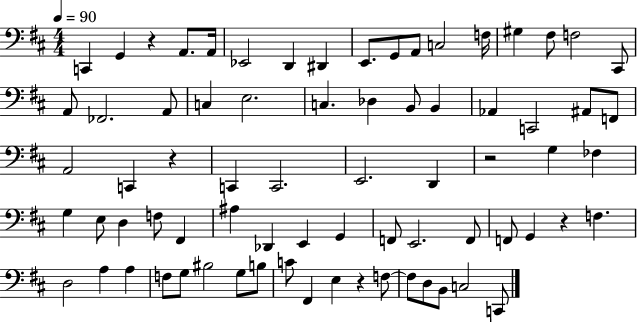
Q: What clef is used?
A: bass